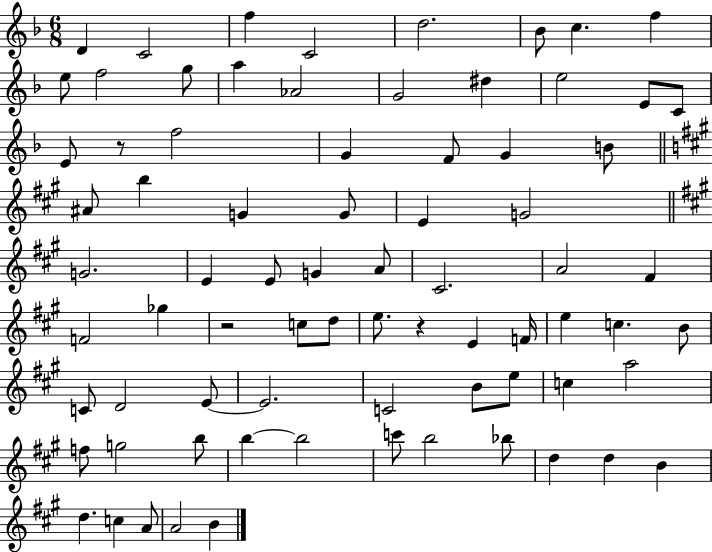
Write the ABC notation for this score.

X:1
T:
M:6/8
L:1/8
K:F
D2 C4 | f2 C4 | d6 | B c3 f2 |
e f4 g | a2 _A4 | G4 ^d2 | e4 E C |
E z f4 | G2 F G2 =B ||
K:A
^A b2 =G2 =G | E2 =G4 ||
K:A
=G6 | E2 E =G2 A | C6 | A4 F2 |
=F4 _g2 | z4 =c d | e3/2 z2 E2 =F/2 | e2 =c3 B |
=C D4 E- | E6 | =C4 B e | =c2 a4 |
=f =g4 b | b2- b4 | =c' b4 _b | d2 d2 B2 |
d3 =c2 A | A4 B2 |]